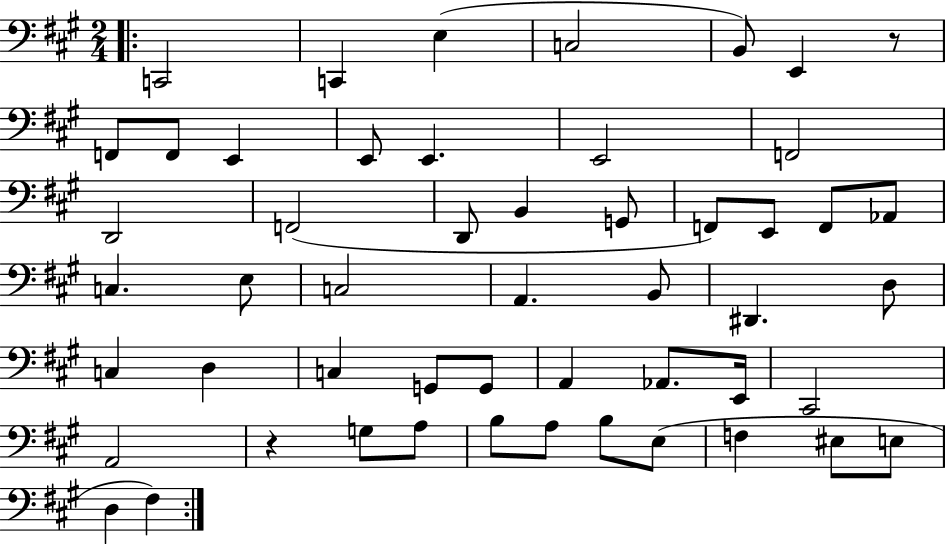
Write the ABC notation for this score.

X:1
T:
M:2/4
L:1/8
K:A clef=bass
|: =C,,4 | =C,,2 (E,2 | =C,4 | B,,) E,,2 z |
=F,, =F,, E,,2 | E,, E,,3 | E,,4 | =F,,4 |
D,,4 | (=F,,4 | D,, B,,2 =G,, | =F,,) E,, =F,, _A,, |
=C,3 E, | =C,4 | A,,3 B,, | ^D,,3 =D, |
=C,2 D,2 | =C,2 =G,, =G,, | A,,2 _A,,3/2 E,,/2 | C,,4 |
A,,4 | z2 =G, A, | B, A, B, (E, | =F,2 ^E, =E, |
D,2 F,2) :|